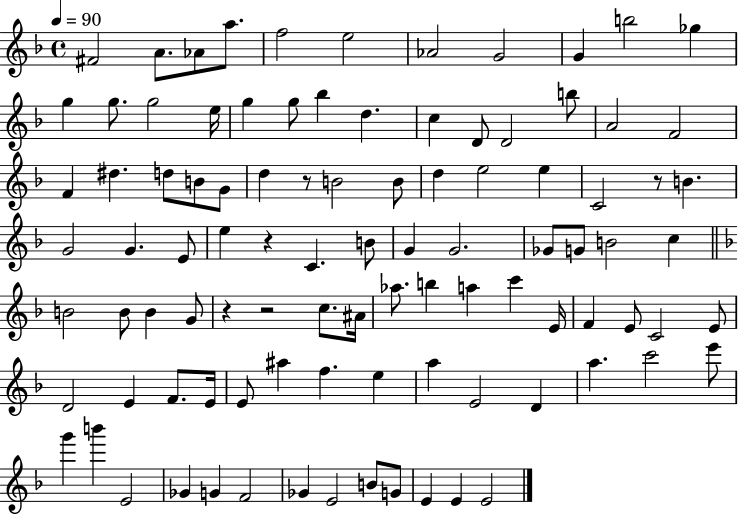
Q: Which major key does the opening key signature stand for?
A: F major